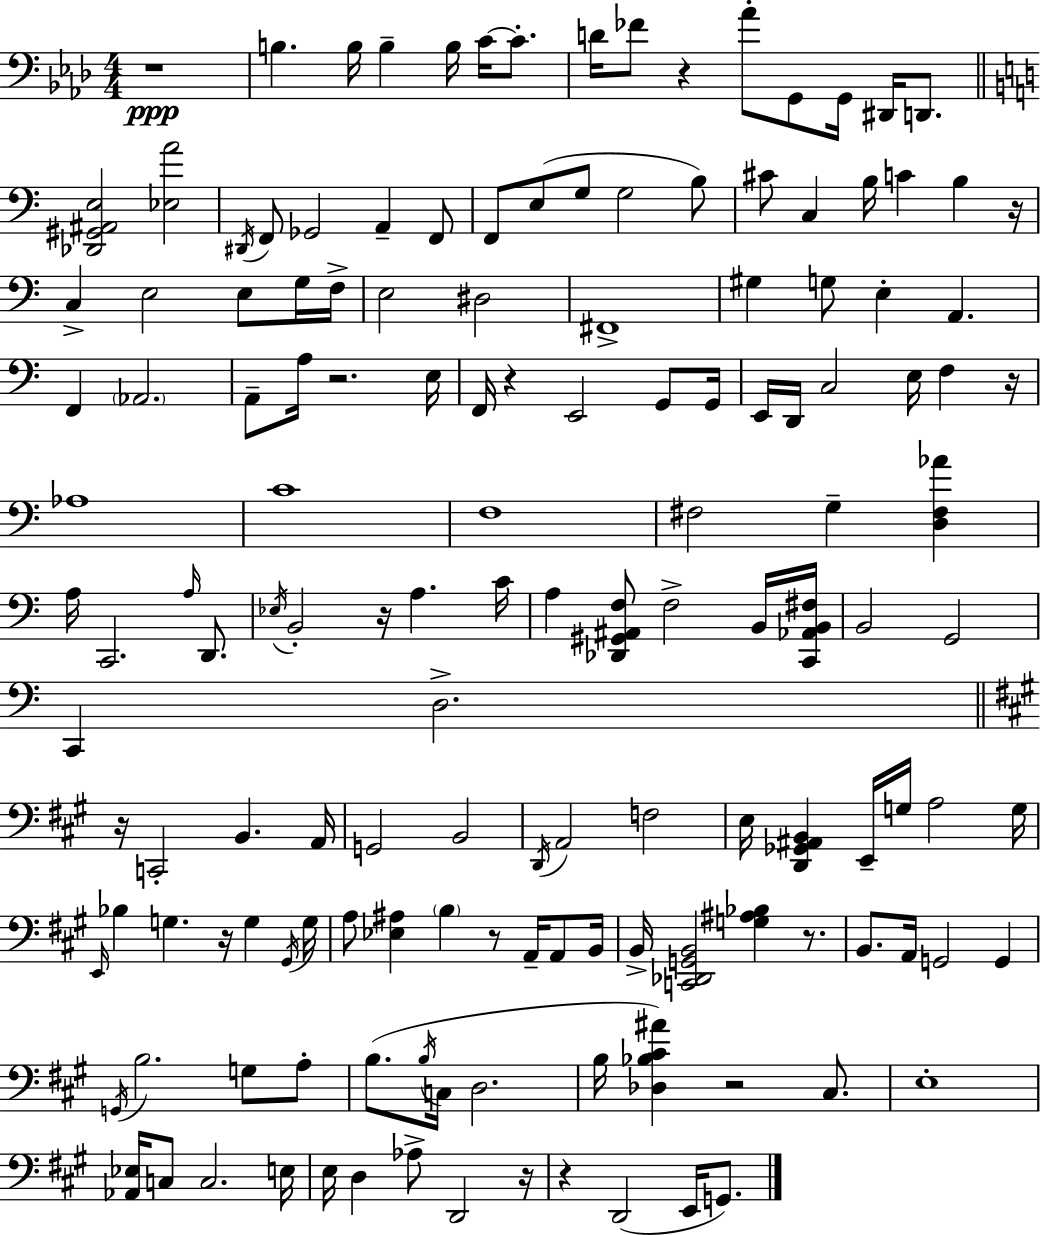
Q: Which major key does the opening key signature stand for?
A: Ab major